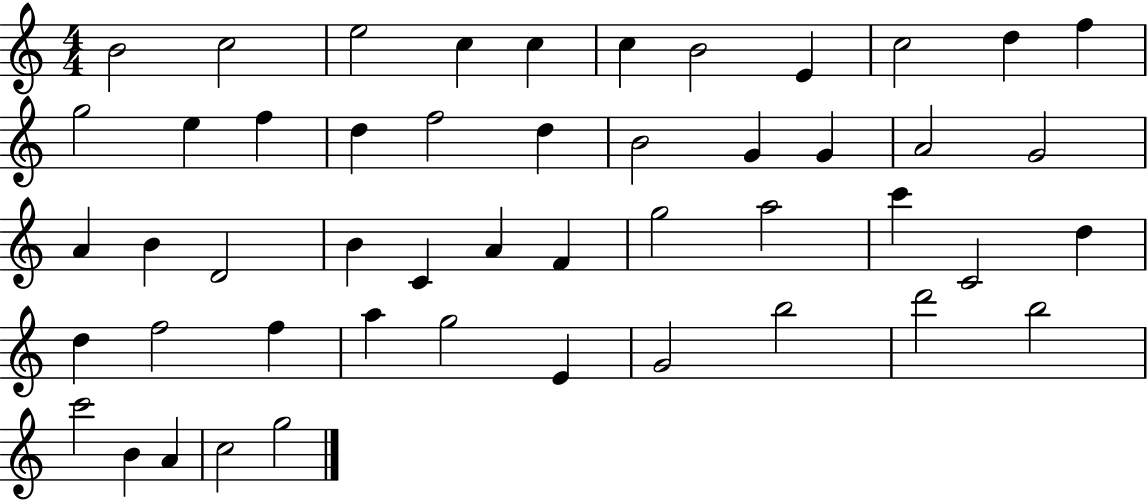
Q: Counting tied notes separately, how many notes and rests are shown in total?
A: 49